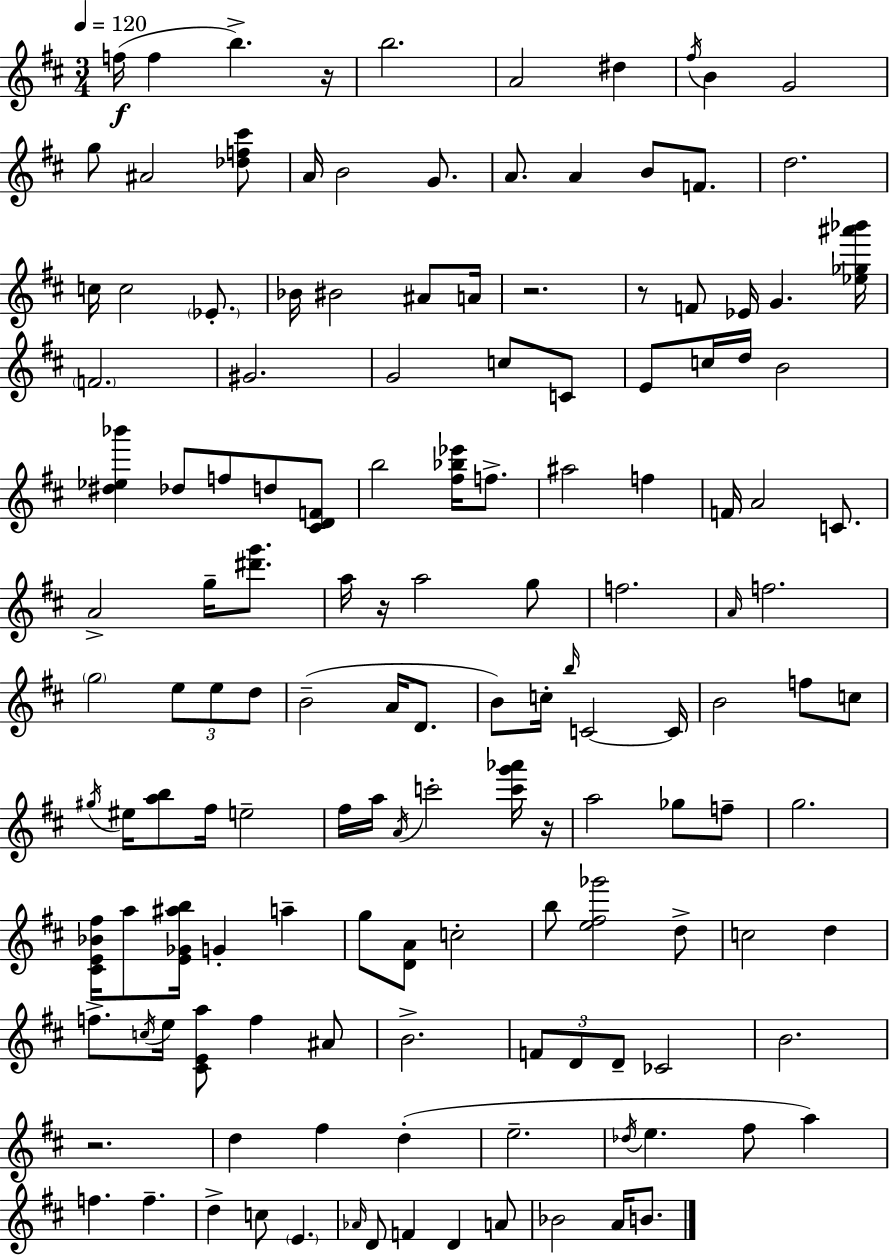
F5/s F5/q B5/q. R/s B5/h. A4/h D#5/q {F#5/s} B4/q G4/h G5/e A#4/h [Db5,F5,C#6]/e A4/s B4/h G4/e. A4/e. A4/q B4/e F4/e. D5/h. C5/s C5/h Eb4/e. Bb4/s B#4/h A#4/e A4/s R/h. R/e F4/e Eb4/s G4/q. [Eb5,Gb5,A#6,Bb6]/s F4/h. G#4/h. G4/h C5/e C4/e E4/e C5/s D5/s B4/h [D#5,Eb5,Bb6]/q Db5/e F5/e D5/e [C#4,D4,F4]/e B5/h [F#5,Bb5,Eb6]/s F5/e. A#5/h F5/q F4/s A4/h C4/e. A4/h G5/s [D#6,G6]/e. A5/s R/s A5/h G5/e F5/h. {A4/s} F5/h. G5/h 3(E5/e E5/e D5/e) B4/h A4/s D4/e. B4/e C5/s {B5/s} C4/h C4/s B4/h F5/e C5/e {G#5/s} E#5/s [A5,B5]/e F#5/s E5/h F#5/s A5/s {A4/s} C6/h [C6,G6,Ab6]/s R/s A5/h Gb5/e F5/e G5/h. [C#4,E4,Bb4,F#5]/s A5/e [E4,Gb4,A#5,B5]/s G4/q A5/q G5/e [D4,A4]/e C5/h B5/e [E5,F#5,Gb6]/h D5/e C5/h D5/q F5/e. {C5/s} E5/s [C#4,E4,A5]/e F5/q A#4/e B4/h. 3(F4/e D4/e D4/e) Cb4/h B4/h. R/h. D5/q F#5/q D5/q E5/h. {Db5/s} E5/q. F#5/e A5/q F5/q. F5/q. D5/q C5/e E4/q. {Ab4/s} D4/e F4/q D4/q A4/e Bb4/h A4/s B4/e.